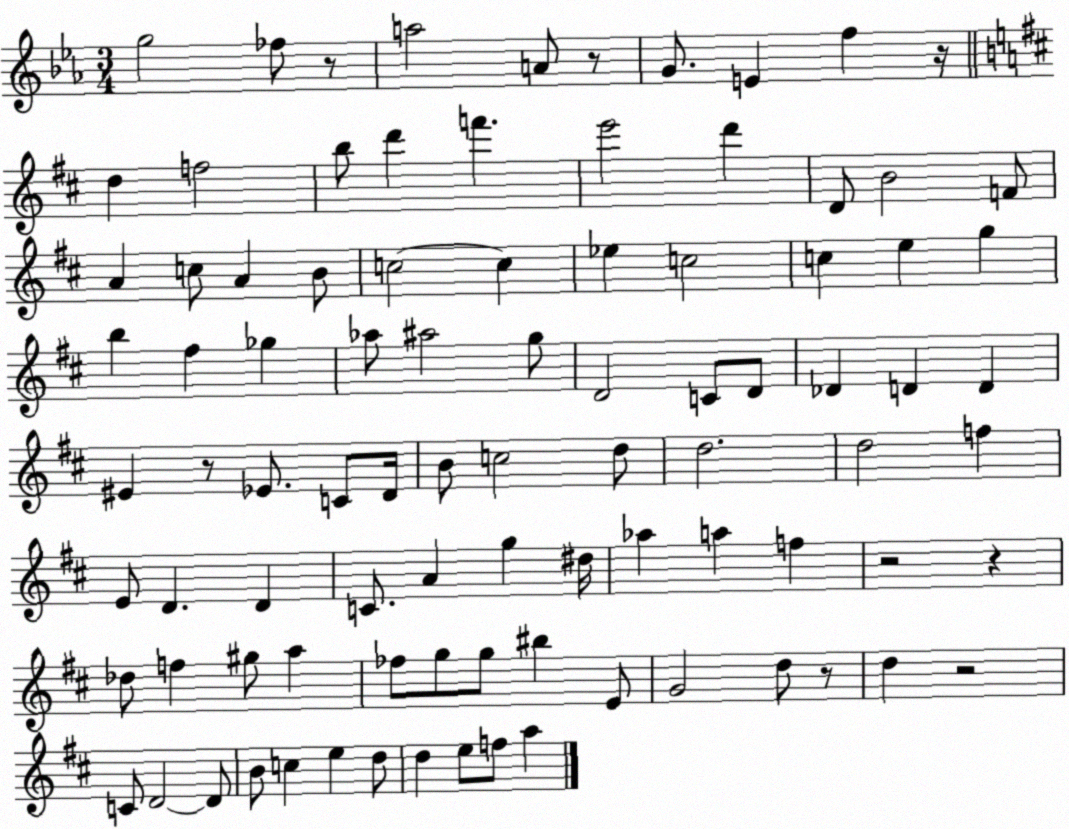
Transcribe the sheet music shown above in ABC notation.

X:1
T:
M:3/4
L:1/8
K:Eb
g4 _f z | =a4 =A z | G3/2 =E2 f2 z/2 ||
K:Bm
d2 =f4 | b d'2 =f'3 | e'4 d'2 | D B4 =F |
A2 =c A2 B | =c4- =c2 | _e2 =c4 | =c2 e2 g2 |
b2 f2 _g2 | _a ^a4 g | D4 =C D | _D2 =D2 =D2 |
^E2 z _E3/2 =C D/2 | B =c4 d | d6 | d4 =f2 |
E D3 D2 | =C3/2 A2 g2 ^d/2 | _a2 =a2 =f2 | z4 z2 |
_d =f2 ^g a2 | _f g g ^b2 E | G4 d z | d2 z4 |
=C D4- D | B =c2 e2 d | d2 e =f a2 |]